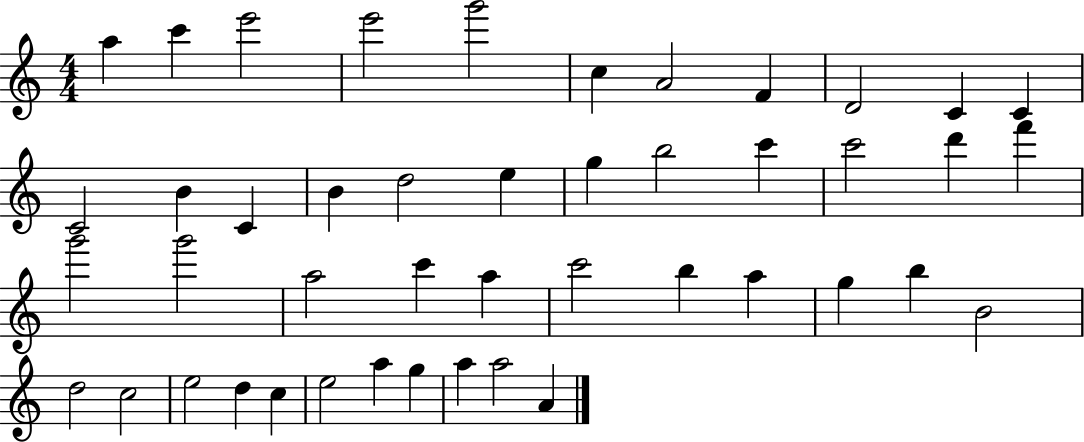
A5/q C6/q E6/h E6/h G6/h C5/q A4/h F4/q D4/h C4/q C4/q C4/h B4/q C4/q B4/q D5/h E5/q G5/q B5/h C6/q C6/h D6/q F6/q G6/h G6/h A5/h C6/q A5/q C6/h B5/q A5/q G5/q B5/q B4/h D5/h C5/h E5/h D5/q C5/q E5/h A5/q G5/q A5/q A5/h A4/q